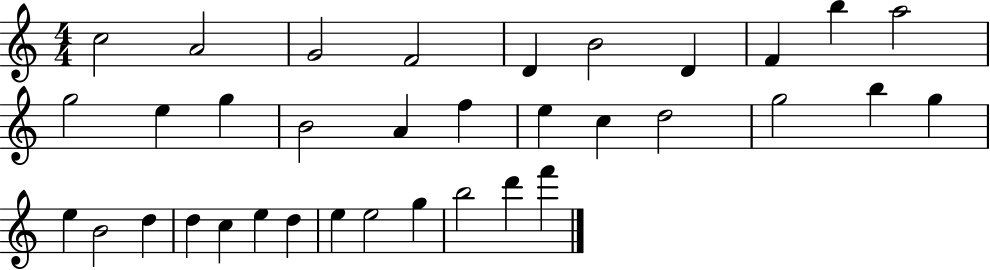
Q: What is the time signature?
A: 4/4